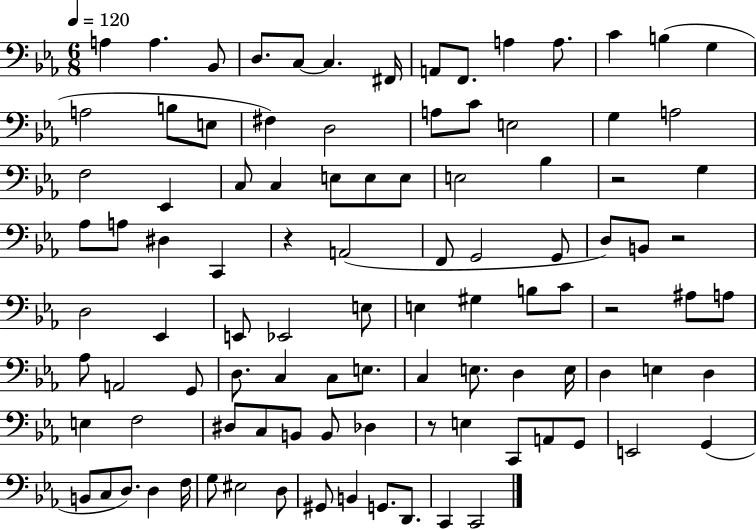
A3/q A3/q. Bb2/e D3/e. C3/e C3/q. F#2/s A2/e F2/e. A3/q A3/e. C4/q B3/q G3/q A3/h B3/e E3/e F#3/q D3/h A3/e C4/e E3/h G3/q A3/h F3/h Eb2/q C3/e C3/q E3/e E3/e E3/e E3/h Bb3/q R/h G3/q Ab3/e A3/e D#3/q C2/q R/q A2/h F2/e G2/h G2/e D3/e B2/e R/h D3/h Eb2/q E2/e Eb2/h E3/e E3/q G#3/q B3/e C4/e R/h A#3/e A3/e Ab3/e A2/h G2/e D3/e. C3/q C3/e E3/e. C3/q E3/e. D3/q E3/s D3/q E3/q D3/q E3/q F3/h D#3/e C3/e B2/e B2/e Db3/q R/e E3/q C2/e A2/e G2/e E2/h G2/q B2/e C3/e D3/e. D3/q F3/s G3/e E#3/h D3/e G#2/e B2/q G2/e. D2/e. C2/q C2/h